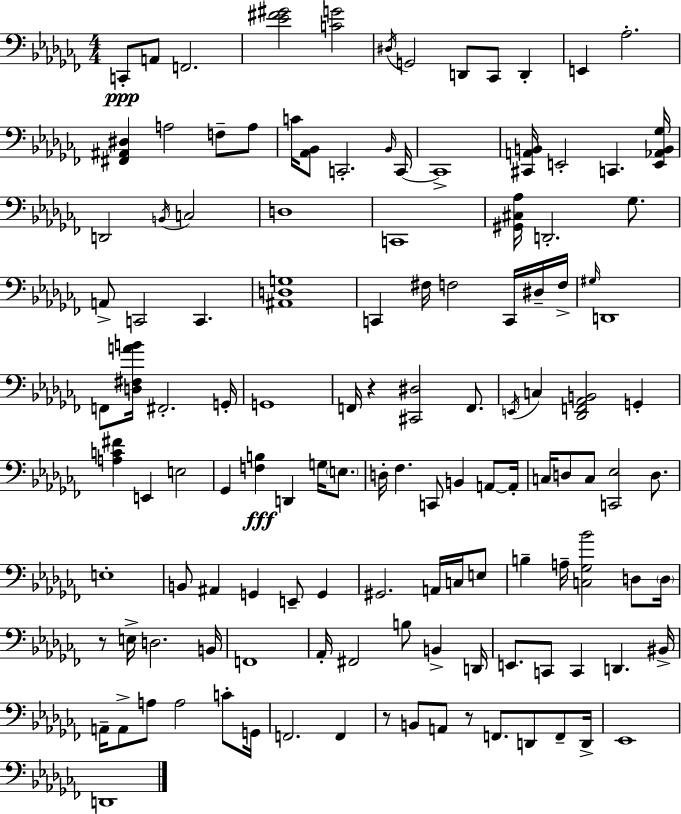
{
  \clef bass
  \numericTimeSignature
  \time 4/4
  \key aes \minor
  c,8-.\ppp a,8 f,2. | <ees' fis' gis'>2 <c' g'>2 | \acciaccatura { dis16 } g,2 d,8 ces,8 d,4-. | e,4 aes2.-. | \break <fis, ais, dis>4 a2 f8-- a8 | c'16 <aes, bes,>8 c,2.-. \grace { bes,16 } c,16~ | c,1-> | <cis, a, b,>16 e,2-. c,4. <e, aes, b, ges>16 | \break d,2 \acciaccatura { b,16 } c2 | d1 | c,1 | <gis, cis aes>16 d,2.-. ges8. | \break a,8-> c,2 c,4. | <ais, d g>1 | c,4 fis16 f2 c,16 dis16-- f16-> | \grace { gis16 } d,1 | \break f,8 <d fis a' b'>16 fis,2.-. g,16-. | g,1 | f,16 r4 <cis, dis>2 f,8. | \acciaccatura { e,16 } c4 <des, f, aes, b,>2 g,4-. | \break <a c' fis'>4 e,4 e2 | ges,4 <f b>4\fff d,4 g16 \parenthesize e8. | d16-. fes4. c,8 b,4 a,8~ a,16-. | c16 d8 c8 <c, ees>2 d8. | \break e1-. | b,8 ais,4 g,4 e,8-- g,4 | gis,2. a,16 c16 e8 | b4-- a16-- <c ges bes'>2 d8 \parenthesize d16 | \break r8 e16-> d2. b,16 | f,1 | aes,16-. fis,2 b8 b,4-> d,16 | e,8. c,8 c,4 d,4. bis,16-> | \break a,16-- a,8-> a8 a2 c'8-. g,16 | f,2. f,4 | r8 b,8 a,8 r8 f,8. d,8 f,8-- d,16-> | ees,1 | \break d,1 | \bar "|."
}